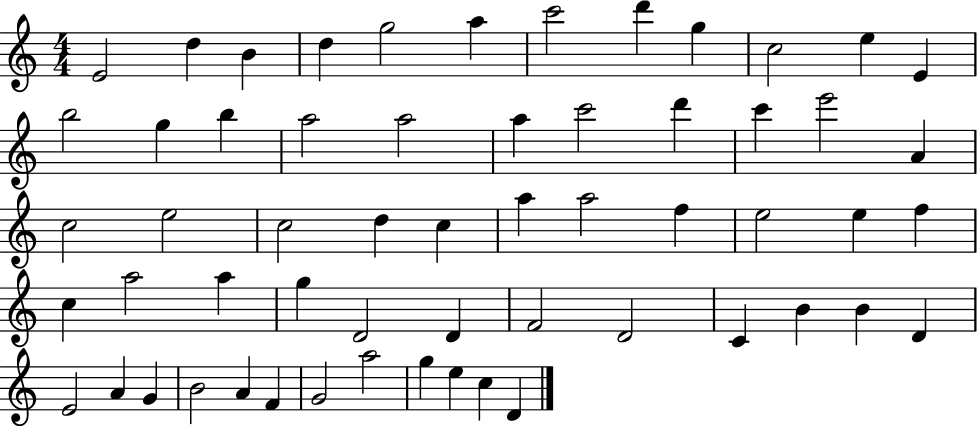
{
  \clef treble
  \numericTimeSignature
  \time 4/4
  \key c \major
  e'2 d''4 b'4 | d''4 g''2 a''4 | c'''2 d'''4 g''4 | c''2 e''4 e'4 | \break b''2 g''4 b''4 | a''2 a''2 | a''4 c'''2 d'''4 | c'''4 e'''2 a'4 | \break c''2 e''2 | c''2 d''4 c''4 | a''4 a''2 f''4 | e''2 e''4 f''4 | \break c''4 a''2 a''4 | g''4 d'2 d'4 | f'2 d'2 | c'4 b'4 b'4 d'4 | \break e'2 a'4 g'4 | b'2 a'4 f'4 | g'2 a''2 | g''4 e''4 c''4 d'4 | \break \bar "|."
}